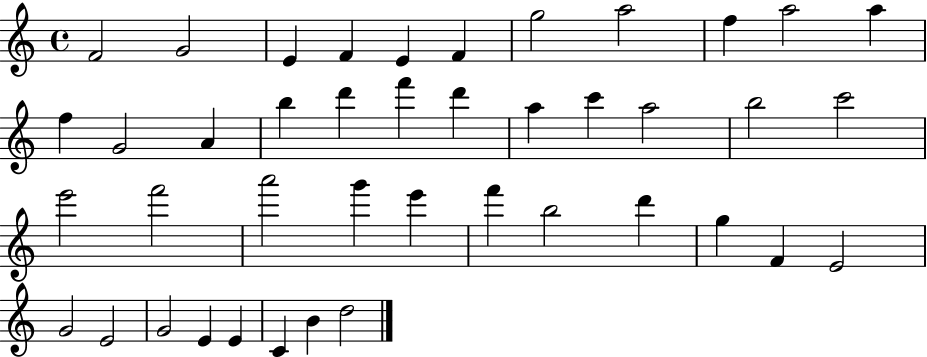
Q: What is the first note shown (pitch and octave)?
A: F4